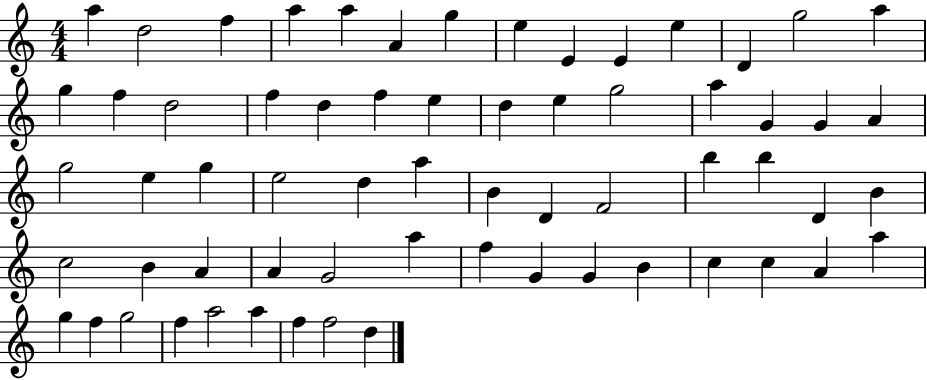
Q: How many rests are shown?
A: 0